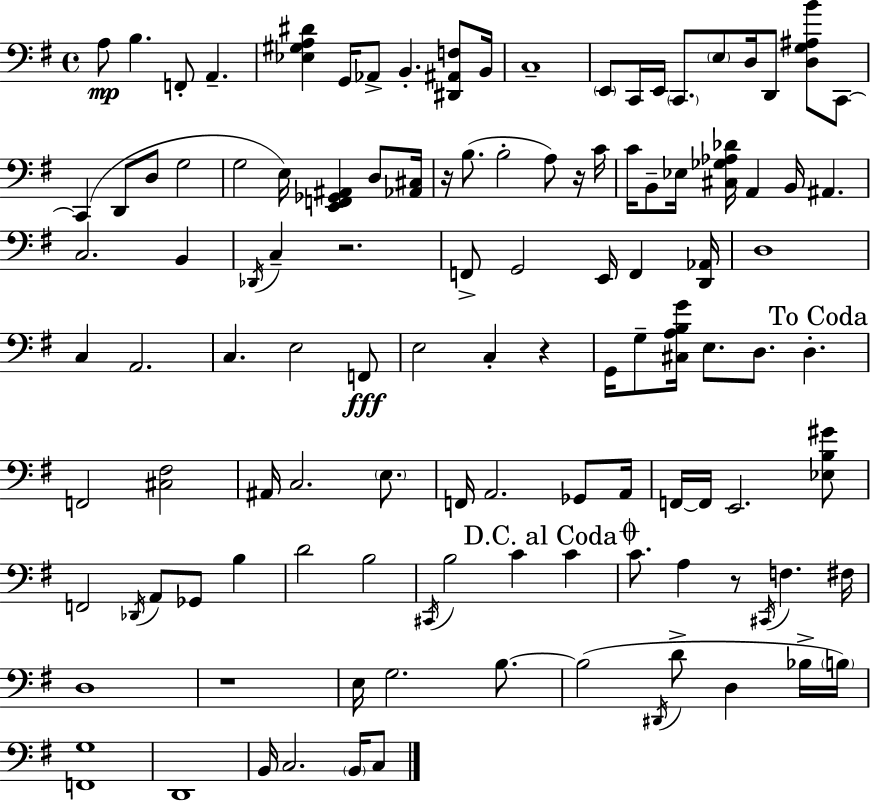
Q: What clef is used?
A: bass